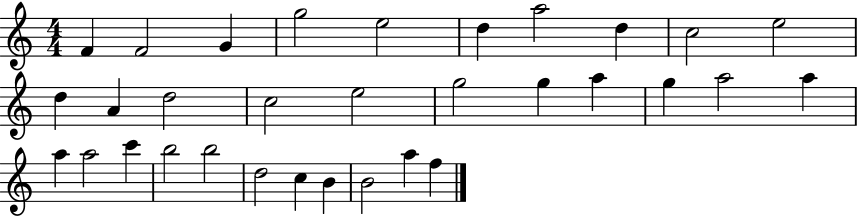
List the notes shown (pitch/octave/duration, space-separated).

F4/q F4/h G4/q G5/h E5/h D5/q A5/h D5/q C5/h E5/h D5/q A4/q D5/h C5/h E5/h G5/h G5/q A5/q G5/q A5/h A5/q A5/q A5/h C6/q B5/h B5/h D5/h C5/q B4/q B4/h A5/q F5/q